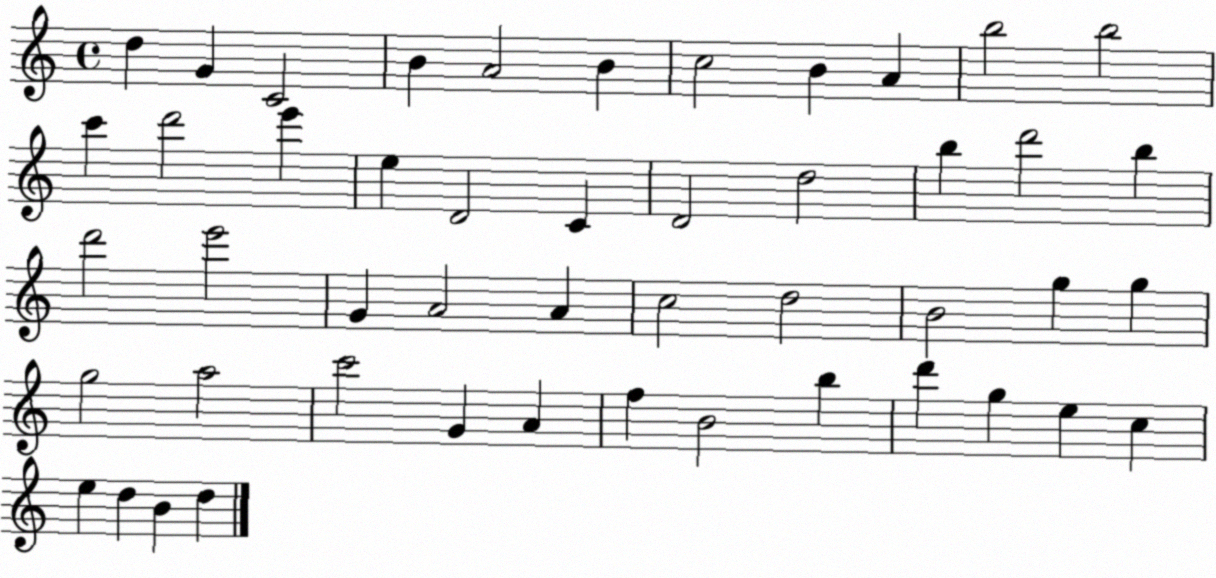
X:1
T:
M:C
L:1/8
K:C
d2 G2 C4 | B2 A4 B2 | c4 B2 A2 | b4 b4 |
c'2 d'4 e'2 | e2 D4 C2 | D4 d4 | b2 d'4 b2 |
d'4 e'4 | G2 A4 A2 | c4 d4 | B4 g2 g2 |
g4 a4 | c'4 G2 A2 | f2 B4 b2 | d'2 g2 e2 c2 |
e2 d2 B2 d2 |]